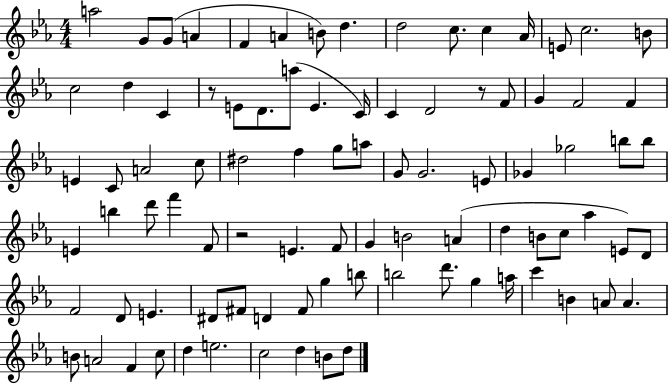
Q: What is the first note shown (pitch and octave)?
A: A5